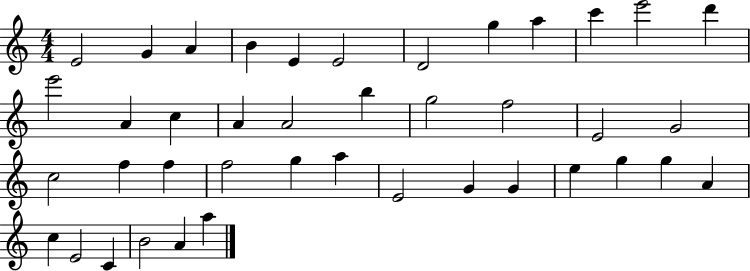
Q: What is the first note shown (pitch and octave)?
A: E4